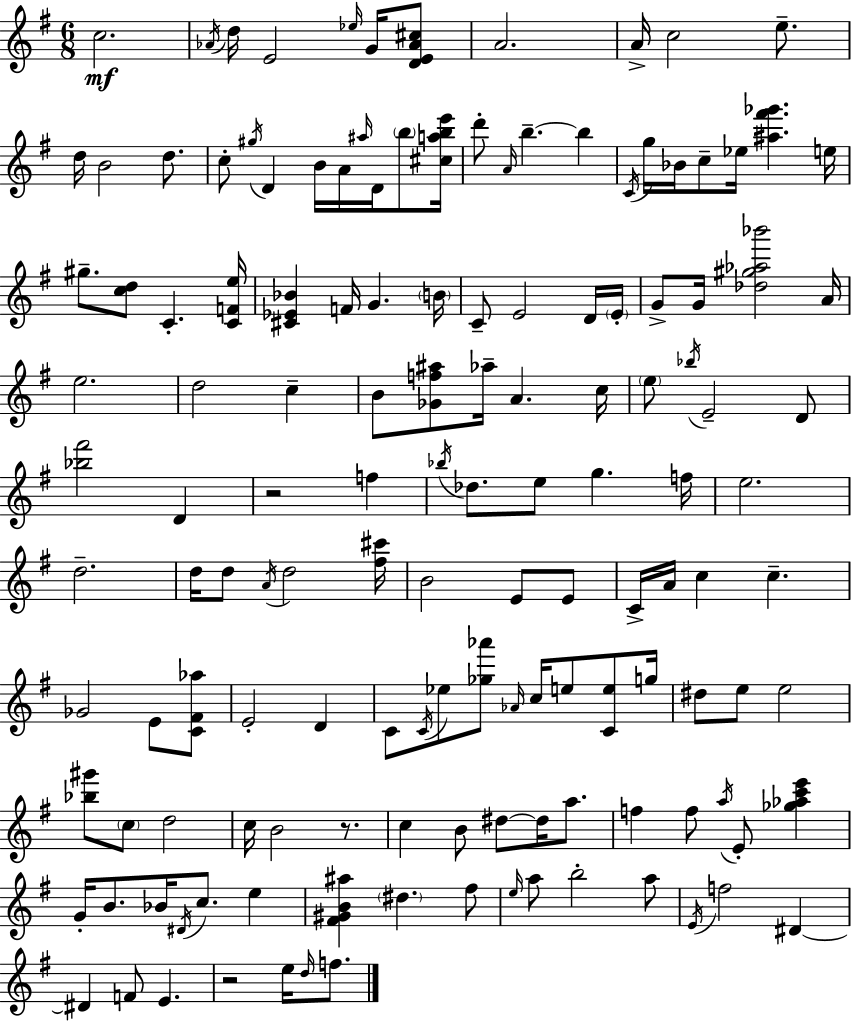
C5/h. {Ab4/s} D5/s E4/h {Eb5/s} G4/s [D4,E4,Ab4,C#5]/e A4/h. A4/s C5/h E5/e. D5/s B4/h D5/e. C5/e {G#5/s} D4/q B4/s A4/s {A#5/s} D4/s B5/e [C#5,A5,B5,E6]/s D6/e {A4/s} B5/q. B5/q {C4/s} G5/s Bb4/s C5/e Eb5/s [A#5,F#6,Gb6]/q. E5/s G#5/e. [C5,D5]/e C4/q. [C4,F4,E5]/s [C#4,Eb4,Bb4]/q F4/s G4/q. B4/s C4/e E4/h D4/s E4/s G4/e G4/s [Db5,G#5,Ab5,Bb6]/h A4/s E5/h. D5/h C5/q B4/e [Gb4,F5,A#5]/e Ab5/s A4/q. C5/s E5/e {Bb5/s} E4/h D4/e [Bb5,F#6]/h D4/q R/h F5/q {Bb5/s} Db5/e. E5/e G5/q. F5/s E5/h. D5/h. D5/s D5/e {A4/s} D5/h [F#5,C#6]/s B4/h E4/e E4/e C4/s A4/s C5/q C5/q. Gb4/h E4/e [C4,F#4,Ab5]/e E4/h D4/q C4/e {C4/s} Eb5/e [Gb5,Ab6]/e {Ab4/s} C5/s E5/e [C4,E5]/e G5/s D#5/e E5/e E5/h [Bb5,G#6]/e C5/e D5/h C5/s B4/h R/e. C5/q B4/e D#5/e D#5/s A5/e. F5/q F5/e {A5/s} E4/e [Gb5,Ab5,C6,E6]/q G4/s B4/e. Bb4/s {D#4/s} C5/e. E5/q [F#4,G#4,B4,A#5]/q D#5/q. F#5/e {E5/s} A5/e B5/h A5/e {E4/s} F5/h D#4/q D#4/q F4/e E4/q. R/h E5/s {D5/s} F5/e.